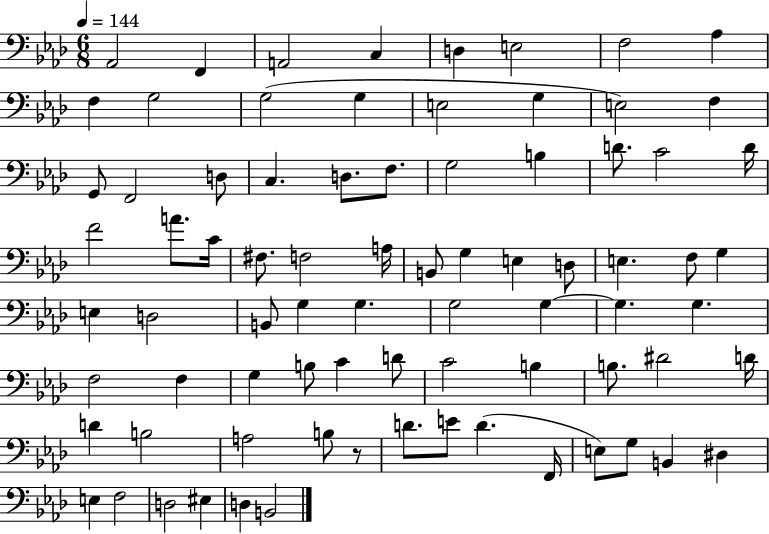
X:1
T:
M:6/8
L:1/8
Q:1/4=144
K:Ab clef=bass
A,,4 F,,2 | =A,,4 C,2 | =D,2 =E,4 | F,4 A,2 |
F,2 G,4 | (G,4 G,2 | =E,4 G,2 | =E,4) F,2 |
G,, F,,4 =D, | C,3 =D,3/2 F,3/2 | G,4 =B,2 | =D3/2 C4 =D/2 |
F4 =A3/2 C/2 | ^F,3/2 =F,4 =A,/2 | =B,, G,2 =E,2 =D, | =E,3 F, G,2 |
=E,2 =D,4 | =B,, G,2 G,3 | G,4 G,2- | G,3 G,3 |
F,4 F,2 | G,2 =B, C2 =D | C4 =B,2 | =B,3/2 ^D4 =D/2 |
=D2 =B,4 | =A,4 =B, z | =D3/2 =E (=D3 F,,/2 | =E,) G, =B,,2 ^D,2 |
=E,2 F,4 | =D,4 ^E,2 | =D,2 =B,,4 |]